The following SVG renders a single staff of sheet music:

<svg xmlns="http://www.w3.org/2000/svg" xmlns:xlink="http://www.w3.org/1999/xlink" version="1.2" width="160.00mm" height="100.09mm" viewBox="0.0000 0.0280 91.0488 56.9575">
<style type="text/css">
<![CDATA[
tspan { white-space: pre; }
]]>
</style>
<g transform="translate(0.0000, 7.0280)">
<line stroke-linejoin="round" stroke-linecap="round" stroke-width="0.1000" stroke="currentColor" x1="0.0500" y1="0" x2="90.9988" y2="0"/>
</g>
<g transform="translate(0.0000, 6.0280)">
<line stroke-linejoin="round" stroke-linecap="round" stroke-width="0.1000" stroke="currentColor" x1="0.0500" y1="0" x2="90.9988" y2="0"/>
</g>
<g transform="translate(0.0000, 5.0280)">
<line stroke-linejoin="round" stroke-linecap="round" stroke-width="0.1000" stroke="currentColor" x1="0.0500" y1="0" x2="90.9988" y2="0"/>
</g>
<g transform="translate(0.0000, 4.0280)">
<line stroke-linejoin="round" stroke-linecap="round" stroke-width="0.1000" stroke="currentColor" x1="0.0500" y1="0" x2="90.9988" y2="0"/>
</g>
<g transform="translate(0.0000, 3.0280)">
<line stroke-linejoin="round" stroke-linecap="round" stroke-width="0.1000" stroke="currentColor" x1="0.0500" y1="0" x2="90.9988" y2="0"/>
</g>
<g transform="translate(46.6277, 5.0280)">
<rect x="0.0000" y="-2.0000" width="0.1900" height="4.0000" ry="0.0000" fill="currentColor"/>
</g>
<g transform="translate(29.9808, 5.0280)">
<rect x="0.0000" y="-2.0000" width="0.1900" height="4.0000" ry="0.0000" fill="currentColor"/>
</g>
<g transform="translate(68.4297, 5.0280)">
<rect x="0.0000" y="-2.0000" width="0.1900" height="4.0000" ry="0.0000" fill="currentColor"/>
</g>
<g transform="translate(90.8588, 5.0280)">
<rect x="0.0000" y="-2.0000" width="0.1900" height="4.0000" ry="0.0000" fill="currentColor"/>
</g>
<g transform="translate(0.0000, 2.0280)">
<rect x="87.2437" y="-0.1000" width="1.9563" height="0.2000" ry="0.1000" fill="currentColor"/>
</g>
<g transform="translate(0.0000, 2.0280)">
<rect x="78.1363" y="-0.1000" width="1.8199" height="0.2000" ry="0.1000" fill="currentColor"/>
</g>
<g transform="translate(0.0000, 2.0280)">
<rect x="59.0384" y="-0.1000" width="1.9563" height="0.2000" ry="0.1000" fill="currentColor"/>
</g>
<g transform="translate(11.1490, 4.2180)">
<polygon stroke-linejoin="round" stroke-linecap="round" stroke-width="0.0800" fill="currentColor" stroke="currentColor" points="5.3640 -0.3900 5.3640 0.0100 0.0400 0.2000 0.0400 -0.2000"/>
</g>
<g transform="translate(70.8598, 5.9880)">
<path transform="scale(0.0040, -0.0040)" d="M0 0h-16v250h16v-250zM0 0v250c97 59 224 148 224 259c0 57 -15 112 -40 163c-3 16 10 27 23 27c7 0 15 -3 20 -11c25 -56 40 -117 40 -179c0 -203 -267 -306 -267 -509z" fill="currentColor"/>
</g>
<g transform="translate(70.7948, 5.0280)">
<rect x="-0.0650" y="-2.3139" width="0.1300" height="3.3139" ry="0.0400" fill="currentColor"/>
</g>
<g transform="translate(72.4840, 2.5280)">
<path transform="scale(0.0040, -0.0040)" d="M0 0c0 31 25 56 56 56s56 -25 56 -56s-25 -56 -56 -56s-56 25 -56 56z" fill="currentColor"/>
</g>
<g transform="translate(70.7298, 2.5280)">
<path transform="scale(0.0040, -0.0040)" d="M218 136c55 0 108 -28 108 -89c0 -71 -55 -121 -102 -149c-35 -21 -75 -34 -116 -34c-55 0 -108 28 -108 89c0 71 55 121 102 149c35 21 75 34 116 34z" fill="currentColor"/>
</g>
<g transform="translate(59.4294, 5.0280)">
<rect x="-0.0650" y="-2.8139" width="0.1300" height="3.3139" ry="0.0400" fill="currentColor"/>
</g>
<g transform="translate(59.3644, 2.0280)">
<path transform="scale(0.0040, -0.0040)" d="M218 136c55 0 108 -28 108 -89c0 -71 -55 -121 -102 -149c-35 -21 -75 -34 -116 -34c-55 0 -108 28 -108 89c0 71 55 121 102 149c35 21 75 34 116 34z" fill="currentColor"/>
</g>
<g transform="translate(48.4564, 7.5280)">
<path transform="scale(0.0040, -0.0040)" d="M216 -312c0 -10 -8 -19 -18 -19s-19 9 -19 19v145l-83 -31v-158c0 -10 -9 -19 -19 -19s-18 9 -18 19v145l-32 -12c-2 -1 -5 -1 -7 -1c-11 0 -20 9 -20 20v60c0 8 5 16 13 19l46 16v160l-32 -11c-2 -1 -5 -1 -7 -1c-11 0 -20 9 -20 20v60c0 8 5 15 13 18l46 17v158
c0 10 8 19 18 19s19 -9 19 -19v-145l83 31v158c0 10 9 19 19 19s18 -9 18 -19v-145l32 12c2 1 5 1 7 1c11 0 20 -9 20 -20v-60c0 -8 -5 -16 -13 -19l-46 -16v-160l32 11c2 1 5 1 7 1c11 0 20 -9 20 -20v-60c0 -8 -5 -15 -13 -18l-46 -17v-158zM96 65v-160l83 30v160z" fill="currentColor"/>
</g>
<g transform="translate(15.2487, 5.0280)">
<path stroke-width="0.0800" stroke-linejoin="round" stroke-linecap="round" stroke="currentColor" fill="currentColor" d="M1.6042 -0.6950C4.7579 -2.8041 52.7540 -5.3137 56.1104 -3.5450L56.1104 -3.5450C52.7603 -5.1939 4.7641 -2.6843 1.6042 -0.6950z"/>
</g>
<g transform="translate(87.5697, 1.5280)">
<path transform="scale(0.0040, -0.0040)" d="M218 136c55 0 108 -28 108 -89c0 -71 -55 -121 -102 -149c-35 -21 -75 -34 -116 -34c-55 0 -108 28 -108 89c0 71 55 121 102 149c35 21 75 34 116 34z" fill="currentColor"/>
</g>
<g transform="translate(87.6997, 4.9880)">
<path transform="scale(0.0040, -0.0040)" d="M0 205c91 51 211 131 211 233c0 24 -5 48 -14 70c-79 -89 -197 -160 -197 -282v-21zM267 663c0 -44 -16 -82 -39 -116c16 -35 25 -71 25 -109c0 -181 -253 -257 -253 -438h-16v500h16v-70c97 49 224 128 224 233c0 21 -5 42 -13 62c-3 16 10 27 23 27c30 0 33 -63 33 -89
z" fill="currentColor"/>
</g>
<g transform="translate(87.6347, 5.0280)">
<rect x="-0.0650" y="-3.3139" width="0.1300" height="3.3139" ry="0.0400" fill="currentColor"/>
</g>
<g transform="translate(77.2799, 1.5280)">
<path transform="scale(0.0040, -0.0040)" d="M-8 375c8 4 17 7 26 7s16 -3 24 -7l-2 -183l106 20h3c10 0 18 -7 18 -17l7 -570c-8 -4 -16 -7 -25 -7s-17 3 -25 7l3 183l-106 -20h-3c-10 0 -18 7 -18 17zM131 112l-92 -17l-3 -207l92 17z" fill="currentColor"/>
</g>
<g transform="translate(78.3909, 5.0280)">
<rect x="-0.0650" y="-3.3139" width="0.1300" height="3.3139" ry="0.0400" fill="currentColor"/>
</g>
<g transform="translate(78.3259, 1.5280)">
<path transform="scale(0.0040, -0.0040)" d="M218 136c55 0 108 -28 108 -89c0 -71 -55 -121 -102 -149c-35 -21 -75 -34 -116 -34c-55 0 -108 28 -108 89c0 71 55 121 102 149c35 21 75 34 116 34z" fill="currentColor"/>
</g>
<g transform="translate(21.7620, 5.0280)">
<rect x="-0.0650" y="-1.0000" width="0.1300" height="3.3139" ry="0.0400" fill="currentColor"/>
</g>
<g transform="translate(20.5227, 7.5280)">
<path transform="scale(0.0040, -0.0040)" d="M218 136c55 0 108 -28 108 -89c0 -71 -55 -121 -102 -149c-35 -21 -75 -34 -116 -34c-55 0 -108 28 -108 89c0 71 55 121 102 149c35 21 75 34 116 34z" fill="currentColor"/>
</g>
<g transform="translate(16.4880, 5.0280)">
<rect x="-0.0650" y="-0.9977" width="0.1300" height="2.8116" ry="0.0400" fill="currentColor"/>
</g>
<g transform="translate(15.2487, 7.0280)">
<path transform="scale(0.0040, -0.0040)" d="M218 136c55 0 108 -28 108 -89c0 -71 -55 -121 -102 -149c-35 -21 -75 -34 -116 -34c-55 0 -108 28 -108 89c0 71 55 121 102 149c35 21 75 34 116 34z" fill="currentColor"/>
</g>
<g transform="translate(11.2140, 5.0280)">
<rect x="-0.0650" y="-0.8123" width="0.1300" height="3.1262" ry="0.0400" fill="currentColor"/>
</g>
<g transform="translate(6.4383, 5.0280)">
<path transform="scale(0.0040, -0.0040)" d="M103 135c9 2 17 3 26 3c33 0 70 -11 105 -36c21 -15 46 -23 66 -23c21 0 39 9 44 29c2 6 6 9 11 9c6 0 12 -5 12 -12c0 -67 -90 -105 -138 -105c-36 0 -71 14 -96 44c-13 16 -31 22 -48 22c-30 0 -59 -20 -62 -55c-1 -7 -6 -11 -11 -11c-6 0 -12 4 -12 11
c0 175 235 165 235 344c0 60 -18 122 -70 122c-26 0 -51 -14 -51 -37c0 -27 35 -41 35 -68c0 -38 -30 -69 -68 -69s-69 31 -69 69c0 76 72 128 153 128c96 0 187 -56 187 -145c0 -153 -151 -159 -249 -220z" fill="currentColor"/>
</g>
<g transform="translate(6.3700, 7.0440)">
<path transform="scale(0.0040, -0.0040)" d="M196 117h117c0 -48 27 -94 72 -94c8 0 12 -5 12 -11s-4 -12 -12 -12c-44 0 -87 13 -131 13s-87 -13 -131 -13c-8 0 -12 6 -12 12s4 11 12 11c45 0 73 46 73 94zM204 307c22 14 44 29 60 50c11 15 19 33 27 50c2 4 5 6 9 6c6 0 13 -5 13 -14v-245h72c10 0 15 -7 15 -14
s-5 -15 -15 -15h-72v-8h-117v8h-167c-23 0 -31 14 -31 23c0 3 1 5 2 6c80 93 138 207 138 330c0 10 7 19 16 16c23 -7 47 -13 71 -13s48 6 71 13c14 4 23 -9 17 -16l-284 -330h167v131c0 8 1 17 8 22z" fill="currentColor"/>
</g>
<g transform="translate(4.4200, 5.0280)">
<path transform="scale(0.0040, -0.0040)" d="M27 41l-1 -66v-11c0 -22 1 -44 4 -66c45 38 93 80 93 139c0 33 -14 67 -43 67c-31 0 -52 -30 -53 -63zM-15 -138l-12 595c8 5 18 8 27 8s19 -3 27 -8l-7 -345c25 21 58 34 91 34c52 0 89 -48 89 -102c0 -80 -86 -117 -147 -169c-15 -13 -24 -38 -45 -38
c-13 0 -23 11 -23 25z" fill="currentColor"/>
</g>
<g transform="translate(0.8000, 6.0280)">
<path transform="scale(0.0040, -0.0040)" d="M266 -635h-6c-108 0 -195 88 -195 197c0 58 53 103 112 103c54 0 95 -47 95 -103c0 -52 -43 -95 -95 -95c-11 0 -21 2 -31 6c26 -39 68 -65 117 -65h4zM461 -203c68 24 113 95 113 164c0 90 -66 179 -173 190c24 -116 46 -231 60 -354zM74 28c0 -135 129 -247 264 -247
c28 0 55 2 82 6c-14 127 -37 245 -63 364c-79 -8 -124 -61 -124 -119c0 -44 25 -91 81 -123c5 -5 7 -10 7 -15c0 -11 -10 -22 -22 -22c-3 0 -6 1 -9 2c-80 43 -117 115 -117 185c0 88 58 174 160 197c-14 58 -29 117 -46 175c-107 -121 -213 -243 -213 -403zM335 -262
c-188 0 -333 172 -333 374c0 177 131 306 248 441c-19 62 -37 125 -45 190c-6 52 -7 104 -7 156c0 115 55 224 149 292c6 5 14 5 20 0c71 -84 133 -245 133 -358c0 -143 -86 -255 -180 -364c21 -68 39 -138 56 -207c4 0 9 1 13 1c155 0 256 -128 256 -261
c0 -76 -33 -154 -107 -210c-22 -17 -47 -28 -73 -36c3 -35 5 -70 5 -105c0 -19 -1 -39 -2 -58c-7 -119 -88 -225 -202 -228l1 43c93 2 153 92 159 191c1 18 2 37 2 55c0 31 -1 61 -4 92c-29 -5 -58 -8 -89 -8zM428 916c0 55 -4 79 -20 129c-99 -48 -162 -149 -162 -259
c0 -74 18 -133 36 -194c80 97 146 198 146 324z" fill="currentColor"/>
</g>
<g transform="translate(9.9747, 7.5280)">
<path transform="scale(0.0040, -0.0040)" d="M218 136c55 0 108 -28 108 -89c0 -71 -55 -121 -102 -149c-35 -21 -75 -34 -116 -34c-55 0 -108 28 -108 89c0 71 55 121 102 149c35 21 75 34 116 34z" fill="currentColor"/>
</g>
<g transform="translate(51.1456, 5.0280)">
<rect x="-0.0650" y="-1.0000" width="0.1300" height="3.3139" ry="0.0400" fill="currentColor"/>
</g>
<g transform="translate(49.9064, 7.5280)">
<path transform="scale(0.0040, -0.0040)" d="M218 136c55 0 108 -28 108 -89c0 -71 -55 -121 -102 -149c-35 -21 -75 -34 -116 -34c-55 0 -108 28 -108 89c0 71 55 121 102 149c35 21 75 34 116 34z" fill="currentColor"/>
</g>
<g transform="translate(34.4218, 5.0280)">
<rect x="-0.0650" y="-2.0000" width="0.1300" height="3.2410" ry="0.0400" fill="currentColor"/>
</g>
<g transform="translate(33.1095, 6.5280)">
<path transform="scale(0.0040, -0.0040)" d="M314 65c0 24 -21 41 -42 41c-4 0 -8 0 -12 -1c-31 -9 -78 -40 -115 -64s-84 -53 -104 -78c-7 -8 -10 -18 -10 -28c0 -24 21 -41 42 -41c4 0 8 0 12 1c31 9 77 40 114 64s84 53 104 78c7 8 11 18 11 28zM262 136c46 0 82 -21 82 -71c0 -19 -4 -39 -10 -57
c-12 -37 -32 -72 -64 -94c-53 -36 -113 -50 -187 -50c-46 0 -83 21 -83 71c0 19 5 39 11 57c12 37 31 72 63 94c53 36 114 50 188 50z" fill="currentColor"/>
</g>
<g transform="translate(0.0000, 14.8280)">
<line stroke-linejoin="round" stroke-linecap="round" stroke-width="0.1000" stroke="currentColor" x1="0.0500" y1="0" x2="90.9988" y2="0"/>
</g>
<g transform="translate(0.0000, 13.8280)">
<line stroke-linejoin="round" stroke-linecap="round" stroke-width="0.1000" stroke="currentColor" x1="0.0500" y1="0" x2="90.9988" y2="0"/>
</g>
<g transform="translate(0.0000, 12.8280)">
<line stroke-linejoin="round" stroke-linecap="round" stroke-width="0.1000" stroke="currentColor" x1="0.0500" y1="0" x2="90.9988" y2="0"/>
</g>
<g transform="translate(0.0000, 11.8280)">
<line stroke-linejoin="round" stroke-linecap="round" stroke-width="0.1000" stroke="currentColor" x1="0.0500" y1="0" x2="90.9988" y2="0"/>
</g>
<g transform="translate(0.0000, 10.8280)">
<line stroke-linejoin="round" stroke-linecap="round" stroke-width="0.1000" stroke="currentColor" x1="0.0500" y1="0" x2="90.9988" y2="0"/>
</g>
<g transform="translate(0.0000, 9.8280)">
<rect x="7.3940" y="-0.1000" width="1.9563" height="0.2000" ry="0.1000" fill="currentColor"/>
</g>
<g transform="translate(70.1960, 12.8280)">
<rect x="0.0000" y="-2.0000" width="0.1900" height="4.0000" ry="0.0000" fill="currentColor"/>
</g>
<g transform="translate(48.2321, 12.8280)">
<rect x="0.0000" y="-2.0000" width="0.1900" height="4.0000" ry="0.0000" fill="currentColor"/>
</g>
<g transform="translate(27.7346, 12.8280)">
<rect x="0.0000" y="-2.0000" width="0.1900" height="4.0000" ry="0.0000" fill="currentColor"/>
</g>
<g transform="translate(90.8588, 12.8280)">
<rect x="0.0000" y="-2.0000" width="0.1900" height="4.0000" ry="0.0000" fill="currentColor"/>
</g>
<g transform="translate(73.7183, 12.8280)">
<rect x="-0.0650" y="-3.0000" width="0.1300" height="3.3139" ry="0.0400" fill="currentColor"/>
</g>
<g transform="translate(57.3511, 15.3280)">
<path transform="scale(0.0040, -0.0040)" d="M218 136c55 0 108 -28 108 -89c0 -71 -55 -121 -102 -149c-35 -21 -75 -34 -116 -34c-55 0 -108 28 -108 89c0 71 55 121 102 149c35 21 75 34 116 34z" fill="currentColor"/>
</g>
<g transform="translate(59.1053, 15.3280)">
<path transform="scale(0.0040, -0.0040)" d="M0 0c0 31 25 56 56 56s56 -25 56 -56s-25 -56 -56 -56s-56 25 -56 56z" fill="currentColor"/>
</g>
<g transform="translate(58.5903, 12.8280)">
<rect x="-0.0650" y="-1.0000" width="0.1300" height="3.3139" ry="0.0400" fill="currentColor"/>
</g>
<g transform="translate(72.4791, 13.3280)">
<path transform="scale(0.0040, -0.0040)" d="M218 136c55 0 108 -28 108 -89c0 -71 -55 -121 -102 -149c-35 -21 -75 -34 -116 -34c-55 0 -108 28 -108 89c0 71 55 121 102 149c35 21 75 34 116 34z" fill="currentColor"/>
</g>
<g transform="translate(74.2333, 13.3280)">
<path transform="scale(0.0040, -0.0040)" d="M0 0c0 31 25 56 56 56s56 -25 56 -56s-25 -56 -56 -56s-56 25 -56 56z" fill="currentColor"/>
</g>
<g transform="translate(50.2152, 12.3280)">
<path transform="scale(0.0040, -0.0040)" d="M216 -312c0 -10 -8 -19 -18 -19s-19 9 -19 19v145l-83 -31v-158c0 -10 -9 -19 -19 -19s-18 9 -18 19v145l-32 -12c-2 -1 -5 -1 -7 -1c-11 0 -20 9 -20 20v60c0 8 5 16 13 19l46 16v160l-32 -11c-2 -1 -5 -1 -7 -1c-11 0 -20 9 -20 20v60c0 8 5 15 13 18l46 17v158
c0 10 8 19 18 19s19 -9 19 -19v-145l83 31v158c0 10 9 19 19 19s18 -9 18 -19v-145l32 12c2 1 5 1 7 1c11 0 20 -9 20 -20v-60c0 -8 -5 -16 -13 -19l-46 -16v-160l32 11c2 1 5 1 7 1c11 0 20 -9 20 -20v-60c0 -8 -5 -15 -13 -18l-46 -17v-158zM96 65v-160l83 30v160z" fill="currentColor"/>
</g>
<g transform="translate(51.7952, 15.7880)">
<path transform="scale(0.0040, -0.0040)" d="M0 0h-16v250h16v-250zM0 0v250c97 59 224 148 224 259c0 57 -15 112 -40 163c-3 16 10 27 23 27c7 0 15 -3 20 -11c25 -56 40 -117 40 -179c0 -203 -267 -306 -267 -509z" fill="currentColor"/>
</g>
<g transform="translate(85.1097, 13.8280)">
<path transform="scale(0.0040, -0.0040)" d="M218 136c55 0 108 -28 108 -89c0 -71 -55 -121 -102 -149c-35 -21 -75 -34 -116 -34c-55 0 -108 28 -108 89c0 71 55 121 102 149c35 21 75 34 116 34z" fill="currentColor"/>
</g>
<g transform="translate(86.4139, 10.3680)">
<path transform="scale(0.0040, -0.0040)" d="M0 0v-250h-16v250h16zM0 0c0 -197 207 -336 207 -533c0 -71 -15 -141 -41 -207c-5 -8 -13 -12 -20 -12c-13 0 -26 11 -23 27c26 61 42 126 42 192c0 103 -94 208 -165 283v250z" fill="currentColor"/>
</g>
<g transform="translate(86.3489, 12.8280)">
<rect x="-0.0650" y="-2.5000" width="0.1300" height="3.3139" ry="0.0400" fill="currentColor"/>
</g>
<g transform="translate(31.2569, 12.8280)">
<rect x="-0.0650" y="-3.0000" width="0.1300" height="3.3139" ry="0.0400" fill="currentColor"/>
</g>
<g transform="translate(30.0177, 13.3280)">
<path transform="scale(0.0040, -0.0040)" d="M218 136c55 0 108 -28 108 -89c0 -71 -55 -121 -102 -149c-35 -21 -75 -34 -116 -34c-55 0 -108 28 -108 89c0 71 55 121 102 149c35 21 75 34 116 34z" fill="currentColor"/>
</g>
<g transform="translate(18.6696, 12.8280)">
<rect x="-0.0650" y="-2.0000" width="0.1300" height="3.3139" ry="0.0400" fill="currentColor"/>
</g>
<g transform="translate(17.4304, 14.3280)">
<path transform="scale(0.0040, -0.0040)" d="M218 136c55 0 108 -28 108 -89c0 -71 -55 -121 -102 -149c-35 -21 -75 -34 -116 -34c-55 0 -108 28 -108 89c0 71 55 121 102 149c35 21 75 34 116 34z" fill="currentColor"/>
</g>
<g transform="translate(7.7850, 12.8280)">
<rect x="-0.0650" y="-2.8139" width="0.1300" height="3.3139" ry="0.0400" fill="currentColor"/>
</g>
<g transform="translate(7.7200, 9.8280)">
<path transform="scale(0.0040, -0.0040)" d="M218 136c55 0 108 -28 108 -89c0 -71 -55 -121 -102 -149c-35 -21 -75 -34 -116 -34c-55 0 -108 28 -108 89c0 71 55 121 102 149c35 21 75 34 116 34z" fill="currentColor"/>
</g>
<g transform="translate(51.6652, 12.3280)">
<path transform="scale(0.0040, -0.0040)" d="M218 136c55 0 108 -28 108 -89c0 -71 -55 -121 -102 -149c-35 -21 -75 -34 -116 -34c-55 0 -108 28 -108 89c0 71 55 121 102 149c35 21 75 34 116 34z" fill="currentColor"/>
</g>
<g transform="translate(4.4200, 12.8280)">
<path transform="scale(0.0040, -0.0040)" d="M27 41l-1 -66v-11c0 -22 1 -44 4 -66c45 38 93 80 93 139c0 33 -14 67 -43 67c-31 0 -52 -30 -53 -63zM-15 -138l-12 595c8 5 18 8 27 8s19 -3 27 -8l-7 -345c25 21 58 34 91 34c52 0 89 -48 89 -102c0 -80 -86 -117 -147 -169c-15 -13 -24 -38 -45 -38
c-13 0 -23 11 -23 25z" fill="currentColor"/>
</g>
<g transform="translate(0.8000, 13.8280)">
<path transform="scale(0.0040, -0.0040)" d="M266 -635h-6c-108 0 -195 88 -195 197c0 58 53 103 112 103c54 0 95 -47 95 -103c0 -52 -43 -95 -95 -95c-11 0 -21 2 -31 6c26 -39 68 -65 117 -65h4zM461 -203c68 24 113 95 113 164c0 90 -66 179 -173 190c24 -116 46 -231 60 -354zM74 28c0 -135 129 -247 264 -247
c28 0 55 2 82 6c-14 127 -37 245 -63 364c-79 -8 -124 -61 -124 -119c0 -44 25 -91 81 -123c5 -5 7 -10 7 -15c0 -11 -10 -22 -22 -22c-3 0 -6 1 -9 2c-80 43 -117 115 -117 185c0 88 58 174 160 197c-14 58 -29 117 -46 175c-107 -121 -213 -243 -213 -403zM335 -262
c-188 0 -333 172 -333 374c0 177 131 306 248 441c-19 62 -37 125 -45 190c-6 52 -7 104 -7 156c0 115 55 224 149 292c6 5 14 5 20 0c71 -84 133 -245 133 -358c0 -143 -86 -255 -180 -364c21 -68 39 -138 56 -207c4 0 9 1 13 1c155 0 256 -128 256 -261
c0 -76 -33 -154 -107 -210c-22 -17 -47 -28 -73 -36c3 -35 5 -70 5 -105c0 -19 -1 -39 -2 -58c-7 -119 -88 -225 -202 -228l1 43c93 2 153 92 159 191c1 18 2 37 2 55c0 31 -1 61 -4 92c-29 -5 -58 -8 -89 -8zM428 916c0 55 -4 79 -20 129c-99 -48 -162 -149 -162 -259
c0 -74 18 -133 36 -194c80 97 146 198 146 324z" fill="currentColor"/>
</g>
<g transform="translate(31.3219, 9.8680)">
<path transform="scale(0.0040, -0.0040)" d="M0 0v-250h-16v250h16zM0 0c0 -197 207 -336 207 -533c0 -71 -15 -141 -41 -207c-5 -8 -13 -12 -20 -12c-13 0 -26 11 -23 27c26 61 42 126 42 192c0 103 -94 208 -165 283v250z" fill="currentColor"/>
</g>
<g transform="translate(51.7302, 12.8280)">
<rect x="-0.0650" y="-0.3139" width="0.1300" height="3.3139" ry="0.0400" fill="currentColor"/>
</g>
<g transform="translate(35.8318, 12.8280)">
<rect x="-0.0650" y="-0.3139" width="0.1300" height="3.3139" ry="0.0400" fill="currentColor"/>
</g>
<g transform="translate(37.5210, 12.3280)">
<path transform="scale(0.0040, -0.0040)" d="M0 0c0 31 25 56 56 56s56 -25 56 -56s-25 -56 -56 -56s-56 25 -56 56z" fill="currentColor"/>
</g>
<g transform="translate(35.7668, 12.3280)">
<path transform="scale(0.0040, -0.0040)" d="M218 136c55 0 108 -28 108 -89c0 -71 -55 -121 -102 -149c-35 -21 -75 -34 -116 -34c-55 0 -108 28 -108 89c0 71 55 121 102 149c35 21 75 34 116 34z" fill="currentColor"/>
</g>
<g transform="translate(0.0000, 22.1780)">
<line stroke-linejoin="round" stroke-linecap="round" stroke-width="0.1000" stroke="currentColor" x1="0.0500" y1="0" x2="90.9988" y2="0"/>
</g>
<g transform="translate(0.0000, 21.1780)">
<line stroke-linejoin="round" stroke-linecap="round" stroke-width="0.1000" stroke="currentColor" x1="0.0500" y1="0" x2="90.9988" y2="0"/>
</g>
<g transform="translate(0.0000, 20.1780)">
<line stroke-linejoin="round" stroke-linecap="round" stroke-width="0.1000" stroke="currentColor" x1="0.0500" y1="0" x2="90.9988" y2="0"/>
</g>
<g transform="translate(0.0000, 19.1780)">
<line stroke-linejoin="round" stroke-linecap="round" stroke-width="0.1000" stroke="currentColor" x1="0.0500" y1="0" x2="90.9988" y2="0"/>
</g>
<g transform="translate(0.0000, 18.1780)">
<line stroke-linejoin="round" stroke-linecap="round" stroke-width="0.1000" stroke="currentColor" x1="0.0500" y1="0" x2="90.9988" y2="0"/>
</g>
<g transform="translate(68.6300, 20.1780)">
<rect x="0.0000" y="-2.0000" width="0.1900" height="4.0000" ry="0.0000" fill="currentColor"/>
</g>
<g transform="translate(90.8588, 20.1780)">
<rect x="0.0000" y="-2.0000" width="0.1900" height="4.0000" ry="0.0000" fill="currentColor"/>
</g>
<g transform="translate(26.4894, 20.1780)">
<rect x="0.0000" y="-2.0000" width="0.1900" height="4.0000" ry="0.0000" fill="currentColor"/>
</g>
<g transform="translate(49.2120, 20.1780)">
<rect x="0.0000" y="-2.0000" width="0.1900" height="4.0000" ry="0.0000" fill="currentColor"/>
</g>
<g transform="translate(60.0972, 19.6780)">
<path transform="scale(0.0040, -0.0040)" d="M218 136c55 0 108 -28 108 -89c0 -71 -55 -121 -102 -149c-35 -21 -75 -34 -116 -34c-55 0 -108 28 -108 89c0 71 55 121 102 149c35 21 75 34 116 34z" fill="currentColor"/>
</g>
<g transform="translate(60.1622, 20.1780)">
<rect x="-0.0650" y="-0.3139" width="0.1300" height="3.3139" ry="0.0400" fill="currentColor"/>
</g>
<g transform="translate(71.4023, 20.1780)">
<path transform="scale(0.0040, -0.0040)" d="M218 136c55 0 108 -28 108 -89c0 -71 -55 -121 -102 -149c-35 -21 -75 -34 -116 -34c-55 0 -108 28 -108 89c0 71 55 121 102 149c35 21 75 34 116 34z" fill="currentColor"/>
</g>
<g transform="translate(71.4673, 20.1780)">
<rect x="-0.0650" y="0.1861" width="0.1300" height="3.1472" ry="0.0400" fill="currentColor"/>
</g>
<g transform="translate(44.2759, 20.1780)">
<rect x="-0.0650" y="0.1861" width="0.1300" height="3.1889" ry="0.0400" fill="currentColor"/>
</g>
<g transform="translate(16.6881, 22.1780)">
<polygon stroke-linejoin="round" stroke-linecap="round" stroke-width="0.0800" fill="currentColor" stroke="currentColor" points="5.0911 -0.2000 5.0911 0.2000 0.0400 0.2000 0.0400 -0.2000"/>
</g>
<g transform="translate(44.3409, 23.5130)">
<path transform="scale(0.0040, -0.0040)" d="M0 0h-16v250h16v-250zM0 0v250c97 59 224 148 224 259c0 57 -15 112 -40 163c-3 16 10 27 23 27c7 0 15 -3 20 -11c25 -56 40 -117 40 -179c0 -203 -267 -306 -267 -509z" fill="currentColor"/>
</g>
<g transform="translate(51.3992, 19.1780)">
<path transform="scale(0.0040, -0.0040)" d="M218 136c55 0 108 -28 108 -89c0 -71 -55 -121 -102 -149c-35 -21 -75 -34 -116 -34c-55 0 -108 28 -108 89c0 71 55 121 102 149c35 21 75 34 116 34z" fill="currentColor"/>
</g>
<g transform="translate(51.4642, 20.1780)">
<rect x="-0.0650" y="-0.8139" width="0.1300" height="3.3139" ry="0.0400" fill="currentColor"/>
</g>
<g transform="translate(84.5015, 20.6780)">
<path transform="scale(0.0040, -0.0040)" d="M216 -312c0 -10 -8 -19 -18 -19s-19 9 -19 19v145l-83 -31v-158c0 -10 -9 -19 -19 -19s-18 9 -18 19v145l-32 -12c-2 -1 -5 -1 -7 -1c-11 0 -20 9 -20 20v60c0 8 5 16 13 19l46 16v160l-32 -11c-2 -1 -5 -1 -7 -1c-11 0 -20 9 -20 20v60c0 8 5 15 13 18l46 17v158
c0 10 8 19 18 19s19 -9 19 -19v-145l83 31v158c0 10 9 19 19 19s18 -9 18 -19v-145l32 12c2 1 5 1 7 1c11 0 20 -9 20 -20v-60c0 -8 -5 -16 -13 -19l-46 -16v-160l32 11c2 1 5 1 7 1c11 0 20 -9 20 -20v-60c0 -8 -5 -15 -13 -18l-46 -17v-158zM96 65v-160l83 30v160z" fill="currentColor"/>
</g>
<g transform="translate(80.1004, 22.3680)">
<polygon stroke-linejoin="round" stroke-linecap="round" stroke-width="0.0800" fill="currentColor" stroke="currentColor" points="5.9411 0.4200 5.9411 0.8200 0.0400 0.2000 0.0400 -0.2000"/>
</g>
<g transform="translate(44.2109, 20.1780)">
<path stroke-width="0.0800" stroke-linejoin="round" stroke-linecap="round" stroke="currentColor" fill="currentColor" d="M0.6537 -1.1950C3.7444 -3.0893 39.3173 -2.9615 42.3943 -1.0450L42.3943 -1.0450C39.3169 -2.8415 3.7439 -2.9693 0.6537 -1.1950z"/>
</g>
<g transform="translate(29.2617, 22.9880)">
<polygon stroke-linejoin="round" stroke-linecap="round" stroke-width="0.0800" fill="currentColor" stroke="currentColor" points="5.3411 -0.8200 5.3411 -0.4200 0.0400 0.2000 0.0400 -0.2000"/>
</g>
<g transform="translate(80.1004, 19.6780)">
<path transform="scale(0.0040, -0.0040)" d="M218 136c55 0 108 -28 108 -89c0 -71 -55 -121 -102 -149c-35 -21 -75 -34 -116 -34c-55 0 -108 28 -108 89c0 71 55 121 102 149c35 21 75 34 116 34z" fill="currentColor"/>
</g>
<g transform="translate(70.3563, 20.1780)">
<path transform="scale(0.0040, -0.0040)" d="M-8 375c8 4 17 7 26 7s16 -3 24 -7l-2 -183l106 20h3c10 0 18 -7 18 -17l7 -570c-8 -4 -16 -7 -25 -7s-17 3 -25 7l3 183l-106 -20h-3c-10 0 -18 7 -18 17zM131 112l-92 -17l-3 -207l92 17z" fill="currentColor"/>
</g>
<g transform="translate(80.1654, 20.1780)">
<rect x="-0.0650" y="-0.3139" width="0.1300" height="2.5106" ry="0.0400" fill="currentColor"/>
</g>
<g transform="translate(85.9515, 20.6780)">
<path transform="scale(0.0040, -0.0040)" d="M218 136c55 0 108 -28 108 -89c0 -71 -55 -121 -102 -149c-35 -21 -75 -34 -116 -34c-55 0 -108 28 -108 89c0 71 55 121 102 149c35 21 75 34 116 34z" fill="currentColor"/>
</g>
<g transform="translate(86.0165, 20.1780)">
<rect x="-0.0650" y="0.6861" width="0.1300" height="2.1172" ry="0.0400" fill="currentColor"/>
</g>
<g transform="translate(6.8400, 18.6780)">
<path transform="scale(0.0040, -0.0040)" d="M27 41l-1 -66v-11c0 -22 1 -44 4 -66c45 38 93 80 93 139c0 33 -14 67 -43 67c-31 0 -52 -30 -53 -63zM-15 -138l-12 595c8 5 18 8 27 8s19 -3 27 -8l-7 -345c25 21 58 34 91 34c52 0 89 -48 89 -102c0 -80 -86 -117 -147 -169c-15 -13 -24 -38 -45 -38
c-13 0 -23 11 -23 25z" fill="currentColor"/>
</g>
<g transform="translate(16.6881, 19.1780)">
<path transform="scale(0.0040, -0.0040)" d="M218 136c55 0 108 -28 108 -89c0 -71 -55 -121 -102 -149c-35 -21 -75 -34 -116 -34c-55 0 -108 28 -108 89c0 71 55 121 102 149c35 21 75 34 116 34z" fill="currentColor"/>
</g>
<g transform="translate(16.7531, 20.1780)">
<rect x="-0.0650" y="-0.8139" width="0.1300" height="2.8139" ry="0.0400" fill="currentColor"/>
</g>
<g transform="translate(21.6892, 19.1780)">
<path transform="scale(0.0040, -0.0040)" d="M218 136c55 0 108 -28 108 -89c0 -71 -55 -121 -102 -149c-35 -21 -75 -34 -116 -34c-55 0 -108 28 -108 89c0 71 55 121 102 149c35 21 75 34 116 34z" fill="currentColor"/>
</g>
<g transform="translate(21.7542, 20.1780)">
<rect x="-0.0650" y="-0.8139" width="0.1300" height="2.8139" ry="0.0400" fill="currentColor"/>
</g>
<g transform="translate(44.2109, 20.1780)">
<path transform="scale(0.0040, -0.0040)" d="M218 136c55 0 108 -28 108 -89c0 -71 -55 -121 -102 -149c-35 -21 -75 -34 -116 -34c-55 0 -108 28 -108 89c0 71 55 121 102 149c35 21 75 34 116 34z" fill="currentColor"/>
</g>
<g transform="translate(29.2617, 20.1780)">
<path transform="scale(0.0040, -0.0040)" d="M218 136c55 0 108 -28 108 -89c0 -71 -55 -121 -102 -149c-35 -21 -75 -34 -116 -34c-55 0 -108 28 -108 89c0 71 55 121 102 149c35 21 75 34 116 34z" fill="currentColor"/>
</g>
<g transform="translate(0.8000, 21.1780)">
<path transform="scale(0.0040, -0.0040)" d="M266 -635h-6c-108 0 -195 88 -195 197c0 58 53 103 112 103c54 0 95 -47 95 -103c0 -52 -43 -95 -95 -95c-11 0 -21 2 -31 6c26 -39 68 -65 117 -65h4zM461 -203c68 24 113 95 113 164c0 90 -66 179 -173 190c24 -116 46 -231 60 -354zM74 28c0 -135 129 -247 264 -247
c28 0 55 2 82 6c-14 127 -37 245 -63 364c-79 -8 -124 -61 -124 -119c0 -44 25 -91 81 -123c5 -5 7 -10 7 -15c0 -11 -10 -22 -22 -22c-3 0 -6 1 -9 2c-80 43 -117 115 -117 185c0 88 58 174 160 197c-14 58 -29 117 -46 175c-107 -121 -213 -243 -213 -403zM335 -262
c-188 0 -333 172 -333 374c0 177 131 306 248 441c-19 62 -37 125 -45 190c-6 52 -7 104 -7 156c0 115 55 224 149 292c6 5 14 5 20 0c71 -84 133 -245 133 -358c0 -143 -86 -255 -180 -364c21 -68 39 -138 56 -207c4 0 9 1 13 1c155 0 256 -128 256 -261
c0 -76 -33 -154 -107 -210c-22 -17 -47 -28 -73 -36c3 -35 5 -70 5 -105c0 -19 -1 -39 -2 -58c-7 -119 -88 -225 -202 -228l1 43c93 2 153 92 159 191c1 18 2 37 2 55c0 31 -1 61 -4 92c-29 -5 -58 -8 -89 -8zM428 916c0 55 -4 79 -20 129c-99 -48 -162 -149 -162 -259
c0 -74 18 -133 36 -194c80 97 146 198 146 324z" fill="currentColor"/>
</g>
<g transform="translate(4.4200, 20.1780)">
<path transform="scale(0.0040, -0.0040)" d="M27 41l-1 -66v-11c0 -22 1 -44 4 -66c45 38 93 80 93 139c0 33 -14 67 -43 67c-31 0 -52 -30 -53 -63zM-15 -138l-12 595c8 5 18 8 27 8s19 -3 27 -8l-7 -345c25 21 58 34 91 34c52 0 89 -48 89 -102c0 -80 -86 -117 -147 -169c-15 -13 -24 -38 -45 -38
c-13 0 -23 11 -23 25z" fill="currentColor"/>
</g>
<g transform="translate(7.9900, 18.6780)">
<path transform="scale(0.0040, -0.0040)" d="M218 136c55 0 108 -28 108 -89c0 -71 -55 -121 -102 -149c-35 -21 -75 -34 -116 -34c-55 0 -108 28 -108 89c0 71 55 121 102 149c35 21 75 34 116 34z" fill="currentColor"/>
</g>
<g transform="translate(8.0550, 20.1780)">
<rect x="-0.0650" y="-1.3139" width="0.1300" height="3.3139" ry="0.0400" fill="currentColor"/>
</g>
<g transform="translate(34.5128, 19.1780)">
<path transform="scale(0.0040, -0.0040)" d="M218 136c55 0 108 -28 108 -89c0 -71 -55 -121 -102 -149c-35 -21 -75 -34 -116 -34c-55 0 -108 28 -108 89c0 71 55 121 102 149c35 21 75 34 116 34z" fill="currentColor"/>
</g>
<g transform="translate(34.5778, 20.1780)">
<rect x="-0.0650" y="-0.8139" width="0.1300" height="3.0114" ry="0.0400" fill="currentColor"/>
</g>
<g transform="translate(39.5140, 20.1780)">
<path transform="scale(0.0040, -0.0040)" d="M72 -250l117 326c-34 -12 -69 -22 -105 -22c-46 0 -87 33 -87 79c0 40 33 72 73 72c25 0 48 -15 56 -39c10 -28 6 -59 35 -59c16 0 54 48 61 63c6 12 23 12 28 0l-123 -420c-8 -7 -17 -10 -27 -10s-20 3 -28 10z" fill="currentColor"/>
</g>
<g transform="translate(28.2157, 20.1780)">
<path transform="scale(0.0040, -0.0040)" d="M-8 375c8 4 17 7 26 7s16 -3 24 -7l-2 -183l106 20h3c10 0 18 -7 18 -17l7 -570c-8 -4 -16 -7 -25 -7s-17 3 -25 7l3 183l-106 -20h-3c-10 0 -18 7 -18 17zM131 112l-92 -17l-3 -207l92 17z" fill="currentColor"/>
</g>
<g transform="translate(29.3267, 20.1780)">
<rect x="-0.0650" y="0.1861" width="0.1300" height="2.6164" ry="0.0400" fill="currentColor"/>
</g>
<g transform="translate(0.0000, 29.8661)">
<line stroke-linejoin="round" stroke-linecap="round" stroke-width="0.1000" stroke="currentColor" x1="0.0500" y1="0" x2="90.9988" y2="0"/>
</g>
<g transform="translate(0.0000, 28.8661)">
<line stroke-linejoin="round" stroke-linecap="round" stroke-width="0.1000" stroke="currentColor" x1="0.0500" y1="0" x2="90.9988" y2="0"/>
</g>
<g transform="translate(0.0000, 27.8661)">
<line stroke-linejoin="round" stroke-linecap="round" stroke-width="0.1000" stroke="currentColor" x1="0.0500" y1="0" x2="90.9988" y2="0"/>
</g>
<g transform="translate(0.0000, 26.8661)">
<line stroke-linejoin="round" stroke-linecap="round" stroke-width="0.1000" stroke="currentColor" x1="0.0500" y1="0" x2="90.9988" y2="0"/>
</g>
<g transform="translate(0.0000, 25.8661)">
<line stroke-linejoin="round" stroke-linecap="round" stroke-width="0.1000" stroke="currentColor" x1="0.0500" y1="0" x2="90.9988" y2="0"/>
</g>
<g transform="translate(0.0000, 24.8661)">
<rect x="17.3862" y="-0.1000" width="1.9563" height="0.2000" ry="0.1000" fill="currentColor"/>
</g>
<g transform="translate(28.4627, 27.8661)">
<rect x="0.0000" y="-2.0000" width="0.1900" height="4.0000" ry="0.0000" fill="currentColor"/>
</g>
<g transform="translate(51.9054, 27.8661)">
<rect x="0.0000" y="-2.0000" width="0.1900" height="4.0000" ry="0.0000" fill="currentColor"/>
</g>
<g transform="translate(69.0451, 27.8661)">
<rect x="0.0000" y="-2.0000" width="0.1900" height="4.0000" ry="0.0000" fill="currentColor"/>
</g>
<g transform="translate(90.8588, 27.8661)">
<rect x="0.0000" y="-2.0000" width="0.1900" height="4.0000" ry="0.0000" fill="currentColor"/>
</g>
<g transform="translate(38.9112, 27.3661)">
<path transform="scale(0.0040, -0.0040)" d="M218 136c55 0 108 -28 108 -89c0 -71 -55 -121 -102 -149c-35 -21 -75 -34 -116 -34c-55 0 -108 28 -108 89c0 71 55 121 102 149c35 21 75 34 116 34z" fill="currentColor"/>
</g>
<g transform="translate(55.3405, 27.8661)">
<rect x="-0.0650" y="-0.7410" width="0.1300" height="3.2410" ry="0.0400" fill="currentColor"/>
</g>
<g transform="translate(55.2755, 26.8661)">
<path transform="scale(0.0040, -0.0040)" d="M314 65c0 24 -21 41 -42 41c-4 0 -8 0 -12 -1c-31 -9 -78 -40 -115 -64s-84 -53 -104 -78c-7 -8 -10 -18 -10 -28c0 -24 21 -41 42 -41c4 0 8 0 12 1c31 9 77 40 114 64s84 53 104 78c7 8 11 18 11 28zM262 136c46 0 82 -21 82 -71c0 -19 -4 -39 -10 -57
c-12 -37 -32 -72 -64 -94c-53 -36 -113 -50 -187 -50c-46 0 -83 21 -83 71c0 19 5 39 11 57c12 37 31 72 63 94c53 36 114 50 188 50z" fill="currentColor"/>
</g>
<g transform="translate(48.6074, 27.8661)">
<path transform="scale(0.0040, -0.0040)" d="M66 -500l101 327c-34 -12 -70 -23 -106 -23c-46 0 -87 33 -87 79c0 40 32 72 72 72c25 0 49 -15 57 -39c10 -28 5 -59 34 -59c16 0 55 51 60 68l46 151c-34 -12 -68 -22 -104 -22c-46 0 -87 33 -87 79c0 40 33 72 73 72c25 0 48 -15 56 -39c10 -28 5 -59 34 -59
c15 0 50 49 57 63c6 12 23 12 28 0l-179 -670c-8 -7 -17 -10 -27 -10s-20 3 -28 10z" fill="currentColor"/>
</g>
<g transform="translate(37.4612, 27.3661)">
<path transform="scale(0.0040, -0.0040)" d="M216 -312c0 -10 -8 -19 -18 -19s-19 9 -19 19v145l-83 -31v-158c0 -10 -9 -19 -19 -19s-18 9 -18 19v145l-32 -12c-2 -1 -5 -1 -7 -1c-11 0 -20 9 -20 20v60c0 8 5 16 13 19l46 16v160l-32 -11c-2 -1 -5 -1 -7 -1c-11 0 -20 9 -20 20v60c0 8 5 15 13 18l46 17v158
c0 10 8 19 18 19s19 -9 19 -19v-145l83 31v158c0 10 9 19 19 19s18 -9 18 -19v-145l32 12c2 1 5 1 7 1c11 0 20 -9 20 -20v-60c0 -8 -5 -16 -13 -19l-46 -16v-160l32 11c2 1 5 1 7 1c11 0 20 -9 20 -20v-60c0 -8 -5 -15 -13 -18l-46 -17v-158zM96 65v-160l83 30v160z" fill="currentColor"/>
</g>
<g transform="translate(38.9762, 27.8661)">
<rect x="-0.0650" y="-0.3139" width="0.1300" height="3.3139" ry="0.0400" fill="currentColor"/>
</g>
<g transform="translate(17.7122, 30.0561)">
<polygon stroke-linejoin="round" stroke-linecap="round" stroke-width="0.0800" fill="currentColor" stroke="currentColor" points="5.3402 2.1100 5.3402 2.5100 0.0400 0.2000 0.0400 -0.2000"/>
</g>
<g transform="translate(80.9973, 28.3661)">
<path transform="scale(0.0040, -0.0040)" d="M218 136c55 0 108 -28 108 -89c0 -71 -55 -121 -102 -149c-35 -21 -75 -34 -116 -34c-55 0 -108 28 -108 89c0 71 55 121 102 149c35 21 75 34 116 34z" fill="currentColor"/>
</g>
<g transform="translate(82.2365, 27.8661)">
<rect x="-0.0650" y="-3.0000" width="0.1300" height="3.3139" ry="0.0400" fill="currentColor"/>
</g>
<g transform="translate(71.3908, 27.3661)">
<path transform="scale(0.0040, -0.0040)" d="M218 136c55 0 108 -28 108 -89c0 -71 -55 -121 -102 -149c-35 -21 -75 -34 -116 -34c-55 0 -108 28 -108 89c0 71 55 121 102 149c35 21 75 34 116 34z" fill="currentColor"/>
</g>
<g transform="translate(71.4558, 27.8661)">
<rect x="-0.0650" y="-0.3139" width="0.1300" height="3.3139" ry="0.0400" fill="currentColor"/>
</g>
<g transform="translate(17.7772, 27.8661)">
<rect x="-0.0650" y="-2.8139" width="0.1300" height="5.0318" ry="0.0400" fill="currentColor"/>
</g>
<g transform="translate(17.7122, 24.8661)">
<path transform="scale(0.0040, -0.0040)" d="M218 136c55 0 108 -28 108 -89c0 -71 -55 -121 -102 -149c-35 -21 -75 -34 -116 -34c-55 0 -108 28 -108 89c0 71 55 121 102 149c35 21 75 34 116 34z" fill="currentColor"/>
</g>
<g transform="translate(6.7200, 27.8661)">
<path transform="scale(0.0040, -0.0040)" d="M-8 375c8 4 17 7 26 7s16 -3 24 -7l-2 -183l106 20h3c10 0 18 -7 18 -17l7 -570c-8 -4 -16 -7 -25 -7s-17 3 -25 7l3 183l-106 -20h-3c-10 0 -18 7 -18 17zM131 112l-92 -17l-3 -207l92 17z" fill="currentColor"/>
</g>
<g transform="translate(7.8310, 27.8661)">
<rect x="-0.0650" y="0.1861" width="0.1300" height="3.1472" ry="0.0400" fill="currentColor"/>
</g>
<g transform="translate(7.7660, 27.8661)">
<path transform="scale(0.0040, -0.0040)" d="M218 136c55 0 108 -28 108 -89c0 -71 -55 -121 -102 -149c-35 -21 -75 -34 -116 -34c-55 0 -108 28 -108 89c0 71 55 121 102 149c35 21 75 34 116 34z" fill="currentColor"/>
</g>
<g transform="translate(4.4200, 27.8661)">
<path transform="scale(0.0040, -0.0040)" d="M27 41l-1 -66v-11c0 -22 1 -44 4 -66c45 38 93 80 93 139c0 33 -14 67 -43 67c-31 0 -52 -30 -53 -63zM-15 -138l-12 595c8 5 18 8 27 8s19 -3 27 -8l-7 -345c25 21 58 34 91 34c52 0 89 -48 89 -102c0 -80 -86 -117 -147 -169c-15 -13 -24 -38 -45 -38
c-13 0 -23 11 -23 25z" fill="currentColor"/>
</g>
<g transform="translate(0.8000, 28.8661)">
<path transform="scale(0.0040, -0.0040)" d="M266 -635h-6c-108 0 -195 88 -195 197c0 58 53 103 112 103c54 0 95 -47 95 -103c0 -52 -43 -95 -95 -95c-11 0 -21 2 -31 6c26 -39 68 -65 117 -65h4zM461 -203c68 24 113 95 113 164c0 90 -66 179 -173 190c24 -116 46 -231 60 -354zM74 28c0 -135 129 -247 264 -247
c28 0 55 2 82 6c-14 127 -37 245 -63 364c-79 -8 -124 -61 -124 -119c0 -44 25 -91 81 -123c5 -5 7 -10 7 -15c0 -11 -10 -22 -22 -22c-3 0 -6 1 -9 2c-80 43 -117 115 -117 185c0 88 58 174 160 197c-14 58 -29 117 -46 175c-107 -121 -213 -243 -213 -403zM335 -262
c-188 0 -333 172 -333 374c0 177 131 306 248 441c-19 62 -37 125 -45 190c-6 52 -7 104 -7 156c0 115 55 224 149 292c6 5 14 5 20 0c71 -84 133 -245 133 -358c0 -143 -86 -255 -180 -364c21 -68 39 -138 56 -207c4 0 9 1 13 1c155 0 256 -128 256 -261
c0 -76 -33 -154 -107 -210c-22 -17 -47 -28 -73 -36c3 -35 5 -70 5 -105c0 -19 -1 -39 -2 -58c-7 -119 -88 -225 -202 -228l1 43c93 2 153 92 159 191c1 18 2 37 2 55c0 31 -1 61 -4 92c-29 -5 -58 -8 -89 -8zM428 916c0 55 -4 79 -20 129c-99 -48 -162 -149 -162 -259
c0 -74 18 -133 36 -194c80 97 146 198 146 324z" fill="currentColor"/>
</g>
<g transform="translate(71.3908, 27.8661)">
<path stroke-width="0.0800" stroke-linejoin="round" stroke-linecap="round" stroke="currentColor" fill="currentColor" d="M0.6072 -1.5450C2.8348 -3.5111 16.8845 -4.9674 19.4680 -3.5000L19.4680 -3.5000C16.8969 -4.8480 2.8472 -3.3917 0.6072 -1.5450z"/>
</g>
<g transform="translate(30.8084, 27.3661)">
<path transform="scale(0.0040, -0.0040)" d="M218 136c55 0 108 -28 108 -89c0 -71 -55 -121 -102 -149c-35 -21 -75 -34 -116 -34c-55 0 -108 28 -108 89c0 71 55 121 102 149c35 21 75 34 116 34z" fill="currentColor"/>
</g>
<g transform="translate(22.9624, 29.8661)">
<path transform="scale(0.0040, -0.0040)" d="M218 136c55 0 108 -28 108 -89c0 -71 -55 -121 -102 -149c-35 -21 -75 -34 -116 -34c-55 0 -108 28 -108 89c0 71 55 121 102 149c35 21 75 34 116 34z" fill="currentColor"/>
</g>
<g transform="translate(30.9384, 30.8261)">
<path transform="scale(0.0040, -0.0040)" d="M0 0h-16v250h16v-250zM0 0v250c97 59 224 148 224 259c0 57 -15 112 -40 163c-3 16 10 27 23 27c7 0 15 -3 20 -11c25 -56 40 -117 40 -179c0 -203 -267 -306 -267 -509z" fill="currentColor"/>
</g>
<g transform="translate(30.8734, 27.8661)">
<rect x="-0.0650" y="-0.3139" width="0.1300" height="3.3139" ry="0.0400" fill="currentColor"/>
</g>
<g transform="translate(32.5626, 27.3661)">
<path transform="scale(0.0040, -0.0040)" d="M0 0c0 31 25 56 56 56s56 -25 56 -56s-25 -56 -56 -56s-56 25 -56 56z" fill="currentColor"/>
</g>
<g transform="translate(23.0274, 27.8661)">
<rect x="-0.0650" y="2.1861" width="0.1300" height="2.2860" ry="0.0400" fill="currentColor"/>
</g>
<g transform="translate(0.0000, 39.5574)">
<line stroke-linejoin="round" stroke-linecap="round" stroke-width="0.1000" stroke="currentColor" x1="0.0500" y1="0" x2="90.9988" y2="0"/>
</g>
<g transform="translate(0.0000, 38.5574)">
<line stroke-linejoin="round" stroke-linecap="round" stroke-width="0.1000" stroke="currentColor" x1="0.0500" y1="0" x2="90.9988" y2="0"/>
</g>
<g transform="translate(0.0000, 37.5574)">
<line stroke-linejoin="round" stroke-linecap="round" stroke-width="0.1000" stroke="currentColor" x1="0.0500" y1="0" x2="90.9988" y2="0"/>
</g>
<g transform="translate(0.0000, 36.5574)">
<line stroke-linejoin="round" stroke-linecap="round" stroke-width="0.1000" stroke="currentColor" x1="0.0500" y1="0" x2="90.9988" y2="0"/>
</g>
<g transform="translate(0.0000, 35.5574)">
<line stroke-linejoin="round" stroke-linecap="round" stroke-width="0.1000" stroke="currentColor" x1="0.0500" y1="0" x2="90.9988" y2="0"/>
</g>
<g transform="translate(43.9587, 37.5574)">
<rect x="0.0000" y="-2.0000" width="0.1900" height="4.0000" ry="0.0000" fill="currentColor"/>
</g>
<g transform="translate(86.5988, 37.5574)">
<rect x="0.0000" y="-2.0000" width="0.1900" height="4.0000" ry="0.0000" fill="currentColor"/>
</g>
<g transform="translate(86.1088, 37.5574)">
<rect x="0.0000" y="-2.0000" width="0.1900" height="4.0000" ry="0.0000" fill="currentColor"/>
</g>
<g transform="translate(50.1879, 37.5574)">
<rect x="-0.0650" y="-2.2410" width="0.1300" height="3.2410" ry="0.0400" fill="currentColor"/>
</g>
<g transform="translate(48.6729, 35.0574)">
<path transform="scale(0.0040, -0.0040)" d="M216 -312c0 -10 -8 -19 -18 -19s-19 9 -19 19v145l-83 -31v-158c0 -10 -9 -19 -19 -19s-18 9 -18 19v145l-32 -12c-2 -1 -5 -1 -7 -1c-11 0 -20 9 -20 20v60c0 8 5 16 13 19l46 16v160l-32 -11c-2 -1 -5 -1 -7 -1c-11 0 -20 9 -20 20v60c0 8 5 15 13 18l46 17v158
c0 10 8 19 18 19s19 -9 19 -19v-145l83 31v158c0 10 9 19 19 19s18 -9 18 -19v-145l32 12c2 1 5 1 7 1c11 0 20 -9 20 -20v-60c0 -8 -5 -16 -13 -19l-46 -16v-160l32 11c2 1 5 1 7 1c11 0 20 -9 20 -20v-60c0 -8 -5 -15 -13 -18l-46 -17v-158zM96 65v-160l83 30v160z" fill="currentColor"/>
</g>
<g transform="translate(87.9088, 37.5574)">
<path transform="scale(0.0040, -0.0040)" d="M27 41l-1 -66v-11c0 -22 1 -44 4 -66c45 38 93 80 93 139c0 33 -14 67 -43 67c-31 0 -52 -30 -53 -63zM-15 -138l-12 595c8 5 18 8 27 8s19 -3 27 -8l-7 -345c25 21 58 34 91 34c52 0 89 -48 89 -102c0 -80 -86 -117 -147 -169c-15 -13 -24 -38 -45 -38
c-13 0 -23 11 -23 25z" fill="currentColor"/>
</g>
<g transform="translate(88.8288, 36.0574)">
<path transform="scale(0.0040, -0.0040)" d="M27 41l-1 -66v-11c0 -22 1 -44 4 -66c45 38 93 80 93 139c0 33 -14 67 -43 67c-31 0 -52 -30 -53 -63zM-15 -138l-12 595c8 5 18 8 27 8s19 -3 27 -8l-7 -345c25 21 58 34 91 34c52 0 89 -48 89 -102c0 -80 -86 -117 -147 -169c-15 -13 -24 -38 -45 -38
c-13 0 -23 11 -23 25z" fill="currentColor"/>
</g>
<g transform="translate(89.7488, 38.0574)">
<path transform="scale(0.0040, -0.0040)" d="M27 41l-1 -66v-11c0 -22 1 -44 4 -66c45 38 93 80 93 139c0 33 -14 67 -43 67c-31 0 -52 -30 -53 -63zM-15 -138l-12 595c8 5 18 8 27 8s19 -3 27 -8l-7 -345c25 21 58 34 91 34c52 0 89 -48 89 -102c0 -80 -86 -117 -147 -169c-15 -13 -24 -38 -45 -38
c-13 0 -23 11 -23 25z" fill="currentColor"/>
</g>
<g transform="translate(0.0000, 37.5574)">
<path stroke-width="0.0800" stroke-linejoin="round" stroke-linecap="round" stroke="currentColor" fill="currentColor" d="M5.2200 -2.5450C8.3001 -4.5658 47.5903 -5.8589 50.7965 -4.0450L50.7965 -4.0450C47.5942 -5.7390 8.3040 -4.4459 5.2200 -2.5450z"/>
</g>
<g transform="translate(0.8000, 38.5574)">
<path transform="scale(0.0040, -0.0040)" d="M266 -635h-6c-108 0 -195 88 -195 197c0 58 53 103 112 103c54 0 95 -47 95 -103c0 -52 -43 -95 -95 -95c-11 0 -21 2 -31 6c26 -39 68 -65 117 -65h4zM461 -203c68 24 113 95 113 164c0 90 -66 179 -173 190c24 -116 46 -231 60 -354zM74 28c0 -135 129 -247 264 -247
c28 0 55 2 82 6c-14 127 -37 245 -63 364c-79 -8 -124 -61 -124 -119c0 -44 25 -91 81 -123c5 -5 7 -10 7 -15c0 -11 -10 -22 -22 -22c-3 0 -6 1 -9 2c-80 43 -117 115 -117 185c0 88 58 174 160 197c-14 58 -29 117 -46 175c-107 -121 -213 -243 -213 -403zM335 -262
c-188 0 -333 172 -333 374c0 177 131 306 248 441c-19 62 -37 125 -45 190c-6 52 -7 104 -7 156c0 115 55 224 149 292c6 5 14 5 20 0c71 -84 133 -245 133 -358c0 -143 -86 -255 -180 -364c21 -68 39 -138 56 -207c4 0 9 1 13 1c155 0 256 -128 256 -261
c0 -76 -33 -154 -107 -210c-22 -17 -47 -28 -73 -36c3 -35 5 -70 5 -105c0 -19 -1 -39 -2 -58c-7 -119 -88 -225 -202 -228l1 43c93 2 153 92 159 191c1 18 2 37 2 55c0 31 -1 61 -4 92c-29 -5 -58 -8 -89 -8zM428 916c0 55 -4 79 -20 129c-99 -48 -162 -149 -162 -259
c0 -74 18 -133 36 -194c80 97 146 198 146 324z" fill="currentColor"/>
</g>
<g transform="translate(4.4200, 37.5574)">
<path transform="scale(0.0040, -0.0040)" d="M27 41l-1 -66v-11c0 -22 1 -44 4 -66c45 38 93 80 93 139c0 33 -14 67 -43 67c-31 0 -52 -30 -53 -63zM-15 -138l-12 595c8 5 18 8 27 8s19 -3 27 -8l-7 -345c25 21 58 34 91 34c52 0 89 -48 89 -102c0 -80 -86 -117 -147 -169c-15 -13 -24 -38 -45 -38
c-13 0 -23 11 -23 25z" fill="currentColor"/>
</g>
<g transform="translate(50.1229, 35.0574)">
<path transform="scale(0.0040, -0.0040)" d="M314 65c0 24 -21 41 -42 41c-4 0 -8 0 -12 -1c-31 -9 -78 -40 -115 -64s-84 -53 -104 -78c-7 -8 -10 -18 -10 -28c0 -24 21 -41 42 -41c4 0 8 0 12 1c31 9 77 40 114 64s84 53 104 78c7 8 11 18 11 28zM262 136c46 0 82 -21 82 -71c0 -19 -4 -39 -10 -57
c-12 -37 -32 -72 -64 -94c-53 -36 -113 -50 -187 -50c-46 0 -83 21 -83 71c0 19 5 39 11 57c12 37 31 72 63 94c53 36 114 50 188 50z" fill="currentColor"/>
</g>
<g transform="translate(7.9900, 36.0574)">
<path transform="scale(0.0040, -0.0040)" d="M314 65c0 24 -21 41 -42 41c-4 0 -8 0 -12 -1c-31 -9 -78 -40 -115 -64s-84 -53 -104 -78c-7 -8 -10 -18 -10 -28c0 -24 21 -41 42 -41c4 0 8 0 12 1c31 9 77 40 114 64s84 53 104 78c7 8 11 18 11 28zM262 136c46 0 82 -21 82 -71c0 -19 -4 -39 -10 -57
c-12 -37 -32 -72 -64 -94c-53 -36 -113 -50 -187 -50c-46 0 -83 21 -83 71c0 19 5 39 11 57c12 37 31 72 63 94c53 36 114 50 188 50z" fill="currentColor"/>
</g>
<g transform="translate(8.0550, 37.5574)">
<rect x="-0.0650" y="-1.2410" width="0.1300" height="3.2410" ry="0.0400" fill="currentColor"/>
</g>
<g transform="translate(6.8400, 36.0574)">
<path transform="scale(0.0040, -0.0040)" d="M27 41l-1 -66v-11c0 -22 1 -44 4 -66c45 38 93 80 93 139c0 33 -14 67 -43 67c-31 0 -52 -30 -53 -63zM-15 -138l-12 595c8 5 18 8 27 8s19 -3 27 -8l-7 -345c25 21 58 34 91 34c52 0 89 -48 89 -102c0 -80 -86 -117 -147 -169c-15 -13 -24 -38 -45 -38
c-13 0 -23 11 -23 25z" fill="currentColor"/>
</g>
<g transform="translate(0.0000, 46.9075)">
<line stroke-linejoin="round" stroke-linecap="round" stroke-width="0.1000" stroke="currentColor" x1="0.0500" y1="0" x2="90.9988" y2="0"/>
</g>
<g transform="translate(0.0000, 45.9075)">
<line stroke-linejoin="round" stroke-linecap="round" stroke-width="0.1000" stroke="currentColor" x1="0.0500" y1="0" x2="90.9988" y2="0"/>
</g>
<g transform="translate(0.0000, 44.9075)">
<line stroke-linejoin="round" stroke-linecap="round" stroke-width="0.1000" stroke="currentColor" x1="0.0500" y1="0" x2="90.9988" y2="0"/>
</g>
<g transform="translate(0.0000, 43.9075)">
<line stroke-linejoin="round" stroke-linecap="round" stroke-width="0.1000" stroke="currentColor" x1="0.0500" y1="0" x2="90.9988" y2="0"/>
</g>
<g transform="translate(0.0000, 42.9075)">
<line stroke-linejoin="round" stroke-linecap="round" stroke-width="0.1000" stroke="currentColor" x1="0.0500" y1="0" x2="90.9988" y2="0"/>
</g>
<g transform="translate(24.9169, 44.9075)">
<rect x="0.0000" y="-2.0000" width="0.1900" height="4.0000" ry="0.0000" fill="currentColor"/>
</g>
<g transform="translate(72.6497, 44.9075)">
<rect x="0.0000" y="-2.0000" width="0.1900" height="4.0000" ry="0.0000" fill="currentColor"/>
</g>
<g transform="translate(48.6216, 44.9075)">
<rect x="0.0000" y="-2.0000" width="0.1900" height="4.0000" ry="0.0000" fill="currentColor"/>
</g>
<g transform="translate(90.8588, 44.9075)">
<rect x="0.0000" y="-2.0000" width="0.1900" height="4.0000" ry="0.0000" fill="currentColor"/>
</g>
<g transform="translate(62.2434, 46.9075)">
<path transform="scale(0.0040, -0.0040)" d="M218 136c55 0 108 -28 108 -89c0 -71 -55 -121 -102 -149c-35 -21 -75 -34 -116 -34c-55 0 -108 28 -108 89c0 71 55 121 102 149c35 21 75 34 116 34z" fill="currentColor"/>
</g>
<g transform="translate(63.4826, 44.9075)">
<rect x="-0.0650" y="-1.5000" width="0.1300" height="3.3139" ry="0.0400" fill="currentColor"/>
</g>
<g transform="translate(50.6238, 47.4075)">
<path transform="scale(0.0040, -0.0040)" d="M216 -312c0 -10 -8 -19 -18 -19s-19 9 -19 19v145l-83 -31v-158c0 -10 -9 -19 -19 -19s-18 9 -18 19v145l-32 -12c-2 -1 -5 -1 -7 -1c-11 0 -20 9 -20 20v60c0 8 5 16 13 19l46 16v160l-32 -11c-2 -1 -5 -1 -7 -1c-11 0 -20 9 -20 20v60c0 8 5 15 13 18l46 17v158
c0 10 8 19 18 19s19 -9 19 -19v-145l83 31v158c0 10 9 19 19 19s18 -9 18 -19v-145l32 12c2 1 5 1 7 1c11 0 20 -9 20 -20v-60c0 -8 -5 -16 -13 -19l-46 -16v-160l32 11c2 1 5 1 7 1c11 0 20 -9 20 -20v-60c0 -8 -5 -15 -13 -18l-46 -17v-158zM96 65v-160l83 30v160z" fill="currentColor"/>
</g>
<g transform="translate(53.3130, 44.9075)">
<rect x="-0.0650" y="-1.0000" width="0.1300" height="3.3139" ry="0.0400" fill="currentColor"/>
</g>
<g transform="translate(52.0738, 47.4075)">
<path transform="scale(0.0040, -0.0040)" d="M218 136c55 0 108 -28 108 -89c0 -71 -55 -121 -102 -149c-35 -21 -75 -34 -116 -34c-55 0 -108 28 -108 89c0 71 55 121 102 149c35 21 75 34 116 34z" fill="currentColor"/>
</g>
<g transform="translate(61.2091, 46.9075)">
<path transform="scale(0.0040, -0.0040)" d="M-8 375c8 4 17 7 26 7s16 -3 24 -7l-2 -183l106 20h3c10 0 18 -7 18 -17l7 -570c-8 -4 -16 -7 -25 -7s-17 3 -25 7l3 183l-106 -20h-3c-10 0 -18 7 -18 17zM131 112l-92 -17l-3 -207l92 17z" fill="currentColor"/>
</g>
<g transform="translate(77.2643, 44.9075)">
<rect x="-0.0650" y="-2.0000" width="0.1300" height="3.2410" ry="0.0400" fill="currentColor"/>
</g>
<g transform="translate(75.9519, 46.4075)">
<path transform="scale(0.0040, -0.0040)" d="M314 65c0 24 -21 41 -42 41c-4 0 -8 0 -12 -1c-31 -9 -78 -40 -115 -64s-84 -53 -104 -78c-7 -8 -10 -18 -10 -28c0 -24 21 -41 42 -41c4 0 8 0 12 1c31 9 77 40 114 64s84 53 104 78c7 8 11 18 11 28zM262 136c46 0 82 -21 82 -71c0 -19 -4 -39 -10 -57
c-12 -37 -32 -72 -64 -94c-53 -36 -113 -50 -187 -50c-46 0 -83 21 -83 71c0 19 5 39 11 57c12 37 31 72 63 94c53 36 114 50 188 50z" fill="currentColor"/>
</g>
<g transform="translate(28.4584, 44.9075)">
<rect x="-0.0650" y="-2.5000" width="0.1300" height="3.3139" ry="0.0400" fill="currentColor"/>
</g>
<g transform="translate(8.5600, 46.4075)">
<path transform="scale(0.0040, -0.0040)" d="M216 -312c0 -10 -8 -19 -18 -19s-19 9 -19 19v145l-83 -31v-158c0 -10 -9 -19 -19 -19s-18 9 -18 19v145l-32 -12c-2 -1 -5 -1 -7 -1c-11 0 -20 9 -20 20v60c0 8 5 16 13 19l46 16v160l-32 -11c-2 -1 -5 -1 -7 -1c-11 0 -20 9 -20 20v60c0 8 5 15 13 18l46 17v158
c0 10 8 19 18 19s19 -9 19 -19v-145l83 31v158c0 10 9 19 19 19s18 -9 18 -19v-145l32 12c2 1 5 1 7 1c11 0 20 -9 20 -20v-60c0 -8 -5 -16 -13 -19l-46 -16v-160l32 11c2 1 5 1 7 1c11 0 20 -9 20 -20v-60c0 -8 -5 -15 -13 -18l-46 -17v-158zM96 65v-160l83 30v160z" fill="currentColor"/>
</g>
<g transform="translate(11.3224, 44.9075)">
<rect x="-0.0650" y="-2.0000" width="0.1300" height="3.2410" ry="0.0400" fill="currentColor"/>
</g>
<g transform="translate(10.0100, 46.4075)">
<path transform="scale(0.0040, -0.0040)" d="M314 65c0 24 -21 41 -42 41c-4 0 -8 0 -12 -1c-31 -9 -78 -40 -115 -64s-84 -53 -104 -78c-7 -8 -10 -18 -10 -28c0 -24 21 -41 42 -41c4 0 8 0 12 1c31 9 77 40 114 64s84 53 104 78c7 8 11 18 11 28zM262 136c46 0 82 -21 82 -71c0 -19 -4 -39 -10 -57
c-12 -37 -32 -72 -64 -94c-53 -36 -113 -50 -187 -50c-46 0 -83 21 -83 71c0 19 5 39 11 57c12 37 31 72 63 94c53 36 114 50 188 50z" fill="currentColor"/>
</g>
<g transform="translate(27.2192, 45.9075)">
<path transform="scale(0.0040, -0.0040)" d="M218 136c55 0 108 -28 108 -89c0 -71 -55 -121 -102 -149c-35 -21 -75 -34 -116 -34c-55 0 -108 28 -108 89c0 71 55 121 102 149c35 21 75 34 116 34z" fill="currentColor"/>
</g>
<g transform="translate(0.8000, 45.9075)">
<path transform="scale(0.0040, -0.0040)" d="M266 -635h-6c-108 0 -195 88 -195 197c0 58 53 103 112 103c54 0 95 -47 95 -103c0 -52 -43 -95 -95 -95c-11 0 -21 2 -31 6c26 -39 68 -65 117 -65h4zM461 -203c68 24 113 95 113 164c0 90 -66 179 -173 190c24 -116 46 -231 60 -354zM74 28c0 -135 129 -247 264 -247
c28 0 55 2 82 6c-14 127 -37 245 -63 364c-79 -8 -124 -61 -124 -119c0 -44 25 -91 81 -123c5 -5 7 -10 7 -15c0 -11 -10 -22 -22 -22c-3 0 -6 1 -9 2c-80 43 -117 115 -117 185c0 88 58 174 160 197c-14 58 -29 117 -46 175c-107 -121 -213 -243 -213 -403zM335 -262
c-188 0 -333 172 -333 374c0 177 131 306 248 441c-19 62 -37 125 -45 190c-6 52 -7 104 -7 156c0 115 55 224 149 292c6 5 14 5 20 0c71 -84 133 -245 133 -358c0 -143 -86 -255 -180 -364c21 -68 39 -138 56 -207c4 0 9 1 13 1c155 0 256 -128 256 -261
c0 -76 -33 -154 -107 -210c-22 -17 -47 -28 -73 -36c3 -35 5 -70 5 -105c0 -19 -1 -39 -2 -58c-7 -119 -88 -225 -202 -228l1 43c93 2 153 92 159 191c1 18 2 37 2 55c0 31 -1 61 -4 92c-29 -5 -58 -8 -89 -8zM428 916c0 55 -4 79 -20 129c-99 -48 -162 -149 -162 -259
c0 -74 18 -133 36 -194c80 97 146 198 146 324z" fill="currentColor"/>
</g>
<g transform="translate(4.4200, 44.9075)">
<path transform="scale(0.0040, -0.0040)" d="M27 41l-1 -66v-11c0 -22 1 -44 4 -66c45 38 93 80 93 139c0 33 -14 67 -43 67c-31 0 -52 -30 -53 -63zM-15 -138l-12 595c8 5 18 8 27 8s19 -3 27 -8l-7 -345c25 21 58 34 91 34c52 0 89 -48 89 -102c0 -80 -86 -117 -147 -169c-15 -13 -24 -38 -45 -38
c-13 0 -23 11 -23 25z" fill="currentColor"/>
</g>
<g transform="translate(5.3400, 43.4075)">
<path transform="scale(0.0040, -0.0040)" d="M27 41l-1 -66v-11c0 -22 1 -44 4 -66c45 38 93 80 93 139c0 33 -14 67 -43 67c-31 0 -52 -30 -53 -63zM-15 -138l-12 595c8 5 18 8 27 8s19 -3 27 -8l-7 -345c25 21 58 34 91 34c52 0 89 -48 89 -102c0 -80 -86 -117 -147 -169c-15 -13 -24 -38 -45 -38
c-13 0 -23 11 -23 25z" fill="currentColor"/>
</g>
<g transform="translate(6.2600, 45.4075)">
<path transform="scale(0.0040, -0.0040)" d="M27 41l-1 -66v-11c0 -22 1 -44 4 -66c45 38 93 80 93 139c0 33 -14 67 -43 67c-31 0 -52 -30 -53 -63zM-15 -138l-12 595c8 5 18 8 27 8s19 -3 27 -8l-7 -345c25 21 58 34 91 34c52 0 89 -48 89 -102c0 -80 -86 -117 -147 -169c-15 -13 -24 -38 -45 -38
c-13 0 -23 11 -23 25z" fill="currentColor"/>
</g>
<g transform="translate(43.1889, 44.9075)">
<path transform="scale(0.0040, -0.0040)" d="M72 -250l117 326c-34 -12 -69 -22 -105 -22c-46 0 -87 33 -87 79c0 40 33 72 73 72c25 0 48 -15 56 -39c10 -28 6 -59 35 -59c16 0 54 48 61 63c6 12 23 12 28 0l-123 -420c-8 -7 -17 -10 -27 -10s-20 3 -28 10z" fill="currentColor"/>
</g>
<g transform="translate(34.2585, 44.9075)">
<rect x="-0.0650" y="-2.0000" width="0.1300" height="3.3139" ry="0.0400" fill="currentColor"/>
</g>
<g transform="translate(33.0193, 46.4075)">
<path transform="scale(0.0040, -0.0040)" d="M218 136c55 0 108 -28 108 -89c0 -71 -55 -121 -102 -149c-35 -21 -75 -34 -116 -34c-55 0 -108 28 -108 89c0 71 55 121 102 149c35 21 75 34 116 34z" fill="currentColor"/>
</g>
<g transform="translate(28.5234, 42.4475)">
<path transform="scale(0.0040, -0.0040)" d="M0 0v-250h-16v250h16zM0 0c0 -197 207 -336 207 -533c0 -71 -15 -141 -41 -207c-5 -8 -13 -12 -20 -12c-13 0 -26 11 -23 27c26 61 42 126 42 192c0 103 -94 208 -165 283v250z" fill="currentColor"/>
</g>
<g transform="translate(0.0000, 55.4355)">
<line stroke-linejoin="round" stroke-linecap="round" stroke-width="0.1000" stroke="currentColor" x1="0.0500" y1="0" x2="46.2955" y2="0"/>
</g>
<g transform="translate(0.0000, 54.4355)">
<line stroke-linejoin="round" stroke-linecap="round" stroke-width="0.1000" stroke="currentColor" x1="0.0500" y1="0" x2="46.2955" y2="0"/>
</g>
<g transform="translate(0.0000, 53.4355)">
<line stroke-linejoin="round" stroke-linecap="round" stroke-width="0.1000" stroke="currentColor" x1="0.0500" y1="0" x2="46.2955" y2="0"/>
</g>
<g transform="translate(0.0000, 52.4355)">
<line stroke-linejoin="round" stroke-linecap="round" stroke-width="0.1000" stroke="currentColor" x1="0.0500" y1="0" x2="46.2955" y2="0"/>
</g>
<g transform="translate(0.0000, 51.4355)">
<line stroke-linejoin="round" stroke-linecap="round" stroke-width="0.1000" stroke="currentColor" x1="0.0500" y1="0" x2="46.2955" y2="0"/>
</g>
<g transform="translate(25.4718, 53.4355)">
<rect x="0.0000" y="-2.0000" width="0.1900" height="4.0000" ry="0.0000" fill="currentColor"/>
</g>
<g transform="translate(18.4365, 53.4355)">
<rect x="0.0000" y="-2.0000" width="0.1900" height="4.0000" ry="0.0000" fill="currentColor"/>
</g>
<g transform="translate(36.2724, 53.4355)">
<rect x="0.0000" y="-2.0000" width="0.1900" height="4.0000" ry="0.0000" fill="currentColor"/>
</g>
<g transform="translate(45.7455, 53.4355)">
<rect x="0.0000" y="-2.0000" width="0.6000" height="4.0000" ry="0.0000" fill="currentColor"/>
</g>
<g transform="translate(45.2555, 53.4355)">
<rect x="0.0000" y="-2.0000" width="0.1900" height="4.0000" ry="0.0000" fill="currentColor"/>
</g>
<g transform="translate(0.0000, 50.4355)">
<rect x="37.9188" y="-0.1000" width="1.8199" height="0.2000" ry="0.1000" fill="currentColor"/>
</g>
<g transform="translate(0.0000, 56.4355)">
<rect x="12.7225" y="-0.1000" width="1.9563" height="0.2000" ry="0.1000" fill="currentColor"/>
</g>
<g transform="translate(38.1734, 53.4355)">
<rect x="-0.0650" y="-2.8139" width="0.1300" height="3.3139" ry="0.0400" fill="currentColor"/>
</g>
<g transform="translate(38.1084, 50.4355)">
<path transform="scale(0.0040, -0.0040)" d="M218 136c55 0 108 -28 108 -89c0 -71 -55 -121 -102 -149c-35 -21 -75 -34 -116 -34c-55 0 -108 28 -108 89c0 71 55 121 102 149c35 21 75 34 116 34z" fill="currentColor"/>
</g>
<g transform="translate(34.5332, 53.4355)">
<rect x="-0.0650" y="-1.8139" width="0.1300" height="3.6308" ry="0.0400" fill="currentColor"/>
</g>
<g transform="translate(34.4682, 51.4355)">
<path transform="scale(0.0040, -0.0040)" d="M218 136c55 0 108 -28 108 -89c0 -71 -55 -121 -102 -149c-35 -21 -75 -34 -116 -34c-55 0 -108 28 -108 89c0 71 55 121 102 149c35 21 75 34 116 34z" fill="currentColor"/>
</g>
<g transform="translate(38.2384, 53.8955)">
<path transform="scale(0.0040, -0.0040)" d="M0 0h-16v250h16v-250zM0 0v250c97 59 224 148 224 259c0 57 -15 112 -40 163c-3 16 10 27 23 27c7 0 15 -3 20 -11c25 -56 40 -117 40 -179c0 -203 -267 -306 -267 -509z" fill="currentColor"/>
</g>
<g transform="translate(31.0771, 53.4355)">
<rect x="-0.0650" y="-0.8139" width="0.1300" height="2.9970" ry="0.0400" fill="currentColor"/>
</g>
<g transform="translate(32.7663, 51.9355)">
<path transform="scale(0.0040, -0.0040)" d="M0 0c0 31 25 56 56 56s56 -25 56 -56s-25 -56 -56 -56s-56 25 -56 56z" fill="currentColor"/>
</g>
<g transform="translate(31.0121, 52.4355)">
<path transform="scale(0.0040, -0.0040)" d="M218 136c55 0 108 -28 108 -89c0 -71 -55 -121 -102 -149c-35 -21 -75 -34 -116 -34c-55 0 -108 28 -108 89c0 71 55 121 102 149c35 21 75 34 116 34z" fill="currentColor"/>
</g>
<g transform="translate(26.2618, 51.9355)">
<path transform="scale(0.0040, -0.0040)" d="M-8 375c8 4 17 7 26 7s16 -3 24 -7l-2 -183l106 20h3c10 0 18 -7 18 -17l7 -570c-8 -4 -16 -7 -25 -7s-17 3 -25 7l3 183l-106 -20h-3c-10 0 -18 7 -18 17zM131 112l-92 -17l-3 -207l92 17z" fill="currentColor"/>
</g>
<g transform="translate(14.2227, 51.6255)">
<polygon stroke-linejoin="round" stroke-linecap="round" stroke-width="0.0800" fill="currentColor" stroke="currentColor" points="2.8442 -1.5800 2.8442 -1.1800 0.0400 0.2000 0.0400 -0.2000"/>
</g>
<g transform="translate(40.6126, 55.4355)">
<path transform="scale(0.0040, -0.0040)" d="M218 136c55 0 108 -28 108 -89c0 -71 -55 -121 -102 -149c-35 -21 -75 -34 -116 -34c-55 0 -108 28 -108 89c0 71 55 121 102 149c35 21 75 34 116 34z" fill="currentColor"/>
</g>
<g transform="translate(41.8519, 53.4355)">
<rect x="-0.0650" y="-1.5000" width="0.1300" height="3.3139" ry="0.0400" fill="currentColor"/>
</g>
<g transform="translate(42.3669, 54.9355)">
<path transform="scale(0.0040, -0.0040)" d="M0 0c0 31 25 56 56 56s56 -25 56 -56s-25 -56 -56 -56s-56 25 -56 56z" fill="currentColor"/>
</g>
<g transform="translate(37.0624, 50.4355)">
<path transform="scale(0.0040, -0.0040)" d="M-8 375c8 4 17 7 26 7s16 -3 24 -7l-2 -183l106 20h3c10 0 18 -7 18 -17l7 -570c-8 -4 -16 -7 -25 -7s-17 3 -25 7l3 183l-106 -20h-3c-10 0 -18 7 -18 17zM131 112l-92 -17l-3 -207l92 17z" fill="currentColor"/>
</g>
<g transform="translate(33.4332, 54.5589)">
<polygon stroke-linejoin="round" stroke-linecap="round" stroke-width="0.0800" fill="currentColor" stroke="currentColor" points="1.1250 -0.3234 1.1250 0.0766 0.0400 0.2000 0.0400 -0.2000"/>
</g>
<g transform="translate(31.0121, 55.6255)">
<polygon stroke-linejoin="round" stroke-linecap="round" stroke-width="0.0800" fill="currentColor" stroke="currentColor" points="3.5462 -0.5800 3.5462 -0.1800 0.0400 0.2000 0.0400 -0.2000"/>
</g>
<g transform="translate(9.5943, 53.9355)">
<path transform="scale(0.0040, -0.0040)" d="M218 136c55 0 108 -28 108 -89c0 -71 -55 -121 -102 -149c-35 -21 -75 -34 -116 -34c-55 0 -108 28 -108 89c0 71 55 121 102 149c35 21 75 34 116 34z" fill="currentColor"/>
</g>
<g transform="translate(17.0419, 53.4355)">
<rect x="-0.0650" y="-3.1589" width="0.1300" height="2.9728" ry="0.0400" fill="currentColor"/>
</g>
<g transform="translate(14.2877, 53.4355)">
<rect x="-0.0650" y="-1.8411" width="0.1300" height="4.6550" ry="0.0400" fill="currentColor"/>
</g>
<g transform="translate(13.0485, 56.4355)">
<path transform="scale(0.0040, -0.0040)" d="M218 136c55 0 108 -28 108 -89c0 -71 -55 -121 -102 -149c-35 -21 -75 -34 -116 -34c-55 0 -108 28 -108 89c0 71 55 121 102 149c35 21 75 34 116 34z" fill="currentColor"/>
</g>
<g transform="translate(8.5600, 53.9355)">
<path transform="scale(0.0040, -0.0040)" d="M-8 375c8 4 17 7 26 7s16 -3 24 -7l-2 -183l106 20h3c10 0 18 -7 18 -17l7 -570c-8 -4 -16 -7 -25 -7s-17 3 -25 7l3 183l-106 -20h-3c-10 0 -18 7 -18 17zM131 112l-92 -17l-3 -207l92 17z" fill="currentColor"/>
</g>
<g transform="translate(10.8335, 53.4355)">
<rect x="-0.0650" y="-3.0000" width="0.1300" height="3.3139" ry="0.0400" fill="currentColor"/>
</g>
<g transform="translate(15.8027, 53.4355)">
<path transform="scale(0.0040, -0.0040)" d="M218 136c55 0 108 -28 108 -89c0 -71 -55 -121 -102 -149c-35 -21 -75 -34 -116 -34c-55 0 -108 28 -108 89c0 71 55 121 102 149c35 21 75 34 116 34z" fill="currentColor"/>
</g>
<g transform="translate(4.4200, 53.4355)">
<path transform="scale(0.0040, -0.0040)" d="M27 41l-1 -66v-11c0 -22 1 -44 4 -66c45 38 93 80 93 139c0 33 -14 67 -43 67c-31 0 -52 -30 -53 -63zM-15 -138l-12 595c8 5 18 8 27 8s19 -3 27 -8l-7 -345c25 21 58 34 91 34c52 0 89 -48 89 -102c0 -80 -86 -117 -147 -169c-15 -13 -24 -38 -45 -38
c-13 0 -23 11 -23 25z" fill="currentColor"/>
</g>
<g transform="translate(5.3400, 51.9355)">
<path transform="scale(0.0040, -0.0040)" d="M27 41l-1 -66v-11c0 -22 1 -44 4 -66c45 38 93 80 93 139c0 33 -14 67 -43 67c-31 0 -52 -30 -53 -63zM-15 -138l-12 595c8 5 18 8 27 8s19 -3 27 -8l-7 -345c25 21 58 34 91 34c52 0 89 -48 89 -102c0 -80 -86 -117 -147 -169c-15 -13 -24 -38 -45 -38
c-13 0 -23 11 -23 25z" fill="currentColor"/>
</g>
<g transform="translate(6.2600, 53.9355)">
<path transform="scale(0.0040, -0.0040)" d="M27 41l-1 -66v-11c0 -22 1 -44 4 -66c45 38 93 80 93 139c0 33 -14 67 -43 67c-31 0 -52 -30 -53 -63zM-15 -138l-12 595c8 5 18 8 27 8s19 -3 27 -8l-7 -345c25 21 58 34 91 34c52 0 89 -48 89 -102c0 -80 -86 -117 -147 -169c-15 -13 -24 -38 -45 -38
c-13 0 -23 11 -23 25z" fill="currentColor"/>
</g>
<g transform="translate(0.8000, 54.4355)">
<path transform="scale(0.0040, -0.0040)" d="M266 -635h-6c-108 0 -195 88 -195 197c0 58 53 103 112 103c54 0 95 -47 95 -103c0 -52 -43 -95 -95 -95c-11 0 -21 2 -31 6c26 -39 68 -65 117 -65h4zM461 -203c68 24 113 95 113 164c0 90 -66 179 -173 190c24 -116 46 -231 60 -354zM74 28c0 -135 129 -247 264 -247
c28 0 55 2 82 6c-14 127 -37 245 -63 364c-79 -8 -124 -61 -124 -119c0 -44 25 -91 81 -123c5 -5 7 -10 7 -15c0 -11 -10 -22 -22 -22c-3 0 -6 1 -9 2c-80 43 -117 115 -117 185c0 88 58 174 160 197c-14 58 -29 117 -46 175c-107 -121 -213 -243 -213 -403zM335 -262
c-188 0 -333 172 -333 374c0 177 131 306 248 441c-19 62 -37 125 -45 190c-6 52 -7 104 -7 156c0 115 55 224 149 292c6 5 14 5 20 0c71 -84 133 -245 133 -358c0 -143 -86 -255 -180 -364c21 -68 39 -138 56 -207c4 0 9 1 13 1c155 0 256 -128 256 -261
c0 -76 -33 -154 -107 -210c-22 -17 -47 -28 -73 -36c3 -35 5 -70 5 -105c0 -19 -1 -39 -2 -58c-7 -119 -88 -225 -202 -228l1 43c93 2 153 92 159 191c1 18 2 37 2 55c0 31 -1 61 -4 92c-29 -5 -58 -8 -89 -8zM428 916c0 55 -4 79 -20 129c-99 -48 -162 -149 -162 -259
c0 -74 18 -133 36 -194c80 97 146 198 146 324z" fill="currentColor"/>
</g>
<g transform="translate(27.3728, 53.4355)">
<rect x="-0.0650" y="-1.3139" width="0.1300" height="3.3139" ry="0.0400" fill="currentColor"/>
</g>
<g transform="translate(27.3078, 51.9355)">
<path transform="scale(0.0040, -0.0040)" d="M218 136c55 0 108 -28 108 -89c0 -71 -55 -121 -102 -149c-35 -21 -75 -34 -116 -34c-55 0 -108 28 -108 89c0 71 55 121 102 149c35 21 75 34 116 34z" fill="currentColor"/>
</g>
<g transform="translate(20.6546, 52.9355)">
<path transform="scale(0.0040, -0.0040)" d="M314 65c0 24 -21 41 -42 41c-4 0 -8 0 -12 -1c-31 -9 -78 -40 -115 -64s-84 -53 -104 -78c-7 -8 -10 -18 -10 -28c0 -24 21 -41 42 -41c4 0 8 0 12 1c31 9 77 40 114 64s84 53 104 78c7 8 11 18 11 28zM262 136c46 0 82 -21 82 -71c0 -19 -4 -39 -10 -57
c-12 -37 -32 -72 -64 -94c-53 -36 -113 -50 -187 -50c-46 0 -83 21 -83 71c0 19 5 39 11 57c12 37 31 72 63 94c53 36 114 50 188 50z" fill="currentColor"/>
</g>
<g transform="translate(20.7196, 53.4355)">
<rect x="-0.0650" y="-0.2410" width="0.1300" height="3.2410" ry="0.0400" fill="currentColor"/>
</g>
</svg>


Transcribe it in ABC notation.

X:1
T:
M:2/4
L:1/8
K:F
D (E D2 | F4 | ^D2 a2 | g3/2) =b2 =b/2 |
a2 F2 | A c3 | ^c D3 | A3 G |
_e2 d d | =B d z (=B | d2 c2 | =B2 c ^A) |
=B2 a E | c3/2 ^c2 z/2 | d4 | (c2 A2 |
_e4 | ^g4) ||
K:Cm
^F4 | G F2 z | ^D2 =E2 | F4 |
=A2 C B | c4 | =e2 d3/2 f/2 | =a E3 |]